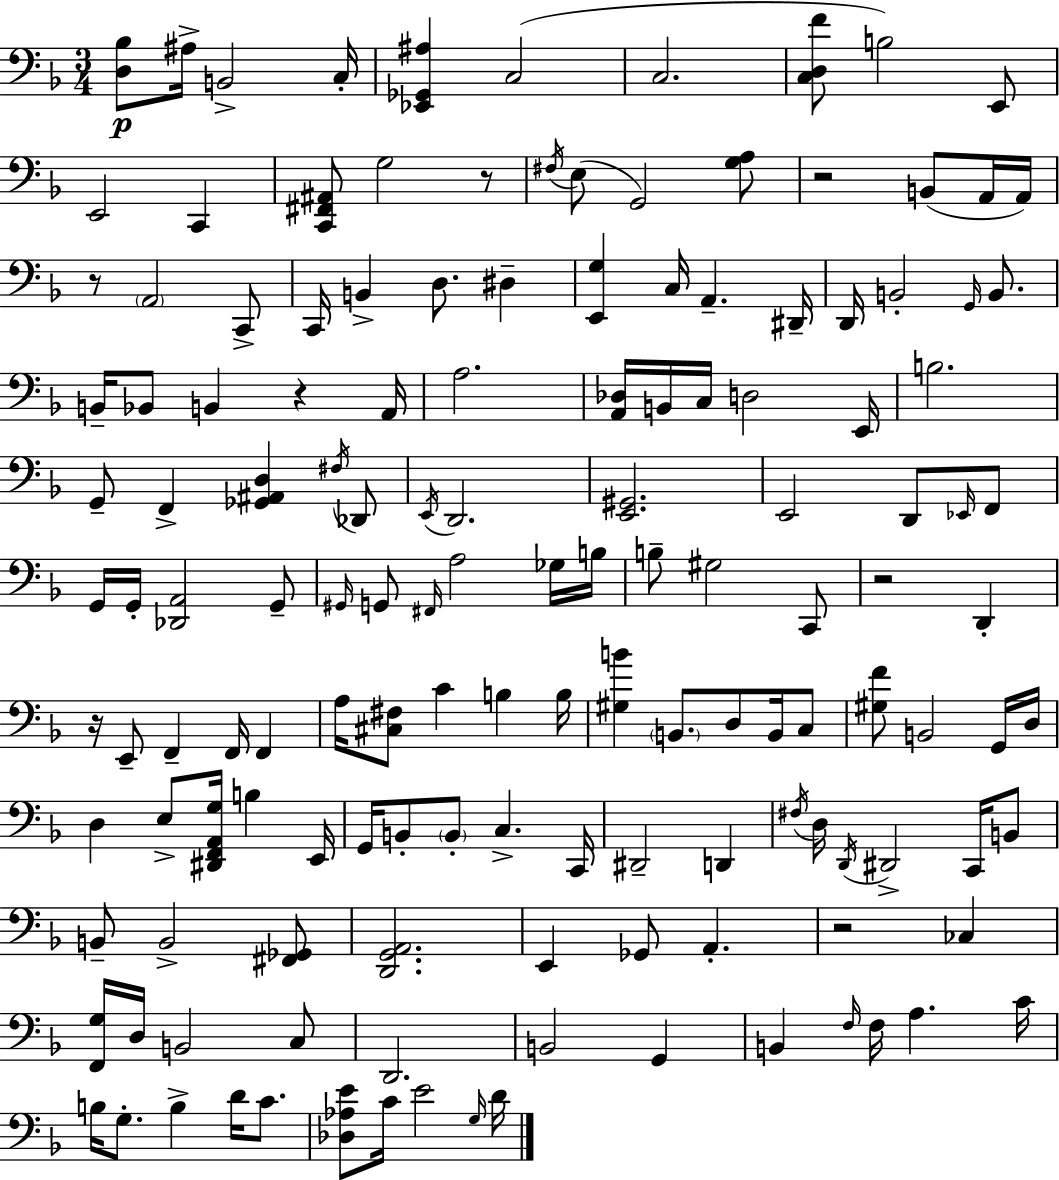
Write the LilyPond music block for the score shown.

{
  \clef bass
  \numericTimeSignature
  \time 3/4
  \key f \major
  <d bes>8\p ais16-> b,2-> c16-. | <ees, ges, ais>4 c2( | c2. | <c d f'>8 b2) e,8 | \break e,2 c,4 | <c, fis, ais,>8 g2 r8 | \acciaccatura { fis16 }( e8 g,2) <g a>8 | r2 b,8( a,16 a,16) | \break r8 \parenthesize a,2 c,8-> | c,16 b,4-> d8. dis4-- | <e, g>4 c16 a,4.-- dis,16-- | d,16 b,2-. \grace { g,16 } b,8. | \break b,16-- bes,8 b,4 r4 a,16 | a2. | <a, des>16 b,16 c16 d2 e,16 | b2. | \break g,8-- f,4-> <ges, ais, d>4 \acciaccatura { fis16 } des,8 | \acciaccatura { e,16 } d,2. | <e, gis,>2. | e,2 d,8 \grace { ees,16 } f,8 | \break g,16 g,16-. <des, a,>2 g,8-- | \grace { gis,16 } g,8 \grace { fis,16 } a2 ges16 b16 | b8-- gis2 c,8 | r2 d,4-. | \break r16 e,8-- f,4-- f,16 f,4 | a16 <cis fis>8 c'4 b4 b16 | <gis b'>4 \parenthesize b,8. d8 b,16 c8 | <gis f'>8 b,2 g,16 d16 | \break d4 e8-> <dis, f, a, g>16 b4 e,16 | g,16 b,8-. \parenthesize b,8-. c4.-> c,16 | dis,2-- d,4 | \acciaccatura { fis16 } d16 \acciaccatura { d,16 } dis,2-> c,16 b,8 | \break b,8-- b,2-> <fis, ges,>8 | <d, g, a,>2. | e,4 ges,8 a,4.-. | r2 ces4 | \break <f, g>16 d16 b,2 c8 | d,2. | b,2 g,4 | b,4 \grace { f16 } f16 a4. c'16 | \break b16 g8.-. b4-> d'16 c'8. | <des aes e'>8 c'16 e'2 \grace { g16 } d'16 | \bar "|."
}